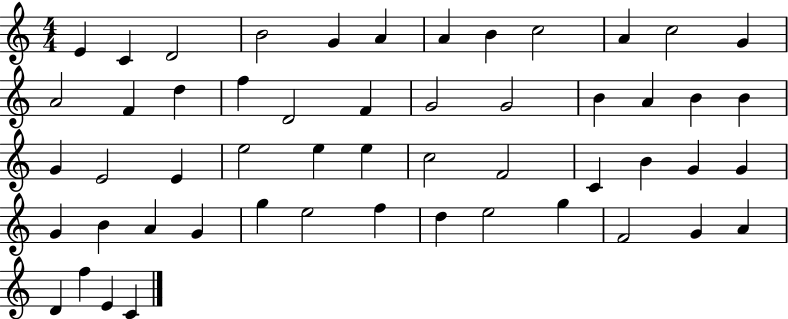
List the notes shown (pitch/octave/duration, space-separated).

E4/q C4/q D4/h B4/h G4/q A4/q A4/q B4/q C5/h A4/q C5/h G4/q A4/h F4/q D5/q F5/q D4/h F4/q G4/h G4/h B4/q A4/q B4/q B4/q G4/q E4/h E4/q E5/h E5/q E5/q C5/h F4/h C4/q B4/q G4/q G4/q G4/q B4/q A4/q G4/q G5/q E5/h F5/q D5/q E5/h G5/q F4/h G4/q A4/q D4/q F5/q E4/q C4/q